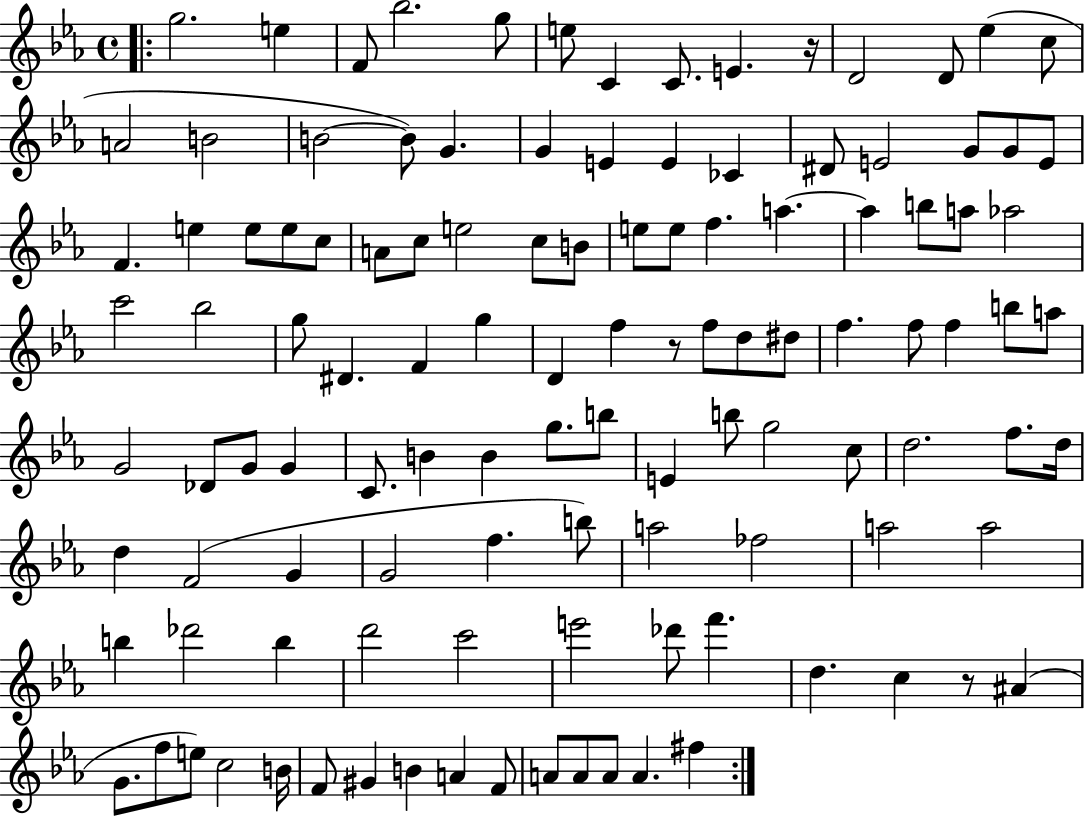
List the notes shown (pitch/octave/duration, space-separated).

G5/h. E5/q F4/e Bb5/h. G5/e E5/e C4/q C4/e. E4/q. R/s D4/h D4/e Eb5/q C5/e A4/h B4/h B4/h B4/e G4/q. G4/q E4/q E4/q Cb4/q D#4/e E4/h G4/e G4/e E4/e F4/q. E5/q E5/e E5/e C5/e A4/e C5/e E5/h C5/e B4/e E5/e E5/e F5/q. A5/q. A5/q B5/e A5/e Ab5/h C6/h Bb5/h G5/e D#4/q. F4/q G5/q D4/q F5/q R/e F5/e D5/e D#5/e F5/q. F5/e F5/q B5/e A5/e G4/h Db4/e G4/e G4/q C4/e. B4/q B4/q G5/e. B5/e E4/q B5/e G5/h C5/e D5/h. F5/e. D5/s D5/q F4/h G4/q G4/h F5/q. B5/e A5/h Fb5/h A5/h A5/h B5/q Db6/h B5/q D6/h C6/h E6/h Db6/e F6/q. D5/q. C5/q R/e A#4/q G4/e. F5/e E5/e C5/h B4/s F4/e G#4/q B4/q A4/q F4/e A4/e A4/e A4/e A4/q. F#5/q